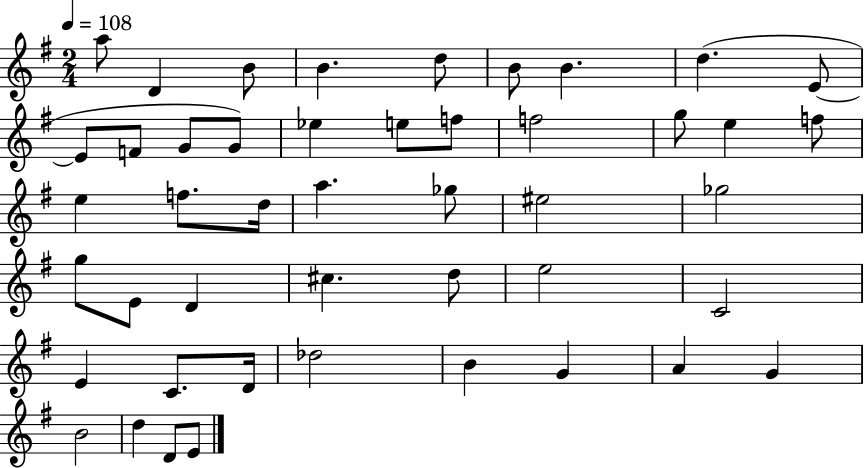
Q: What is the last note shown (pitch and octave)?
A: E4